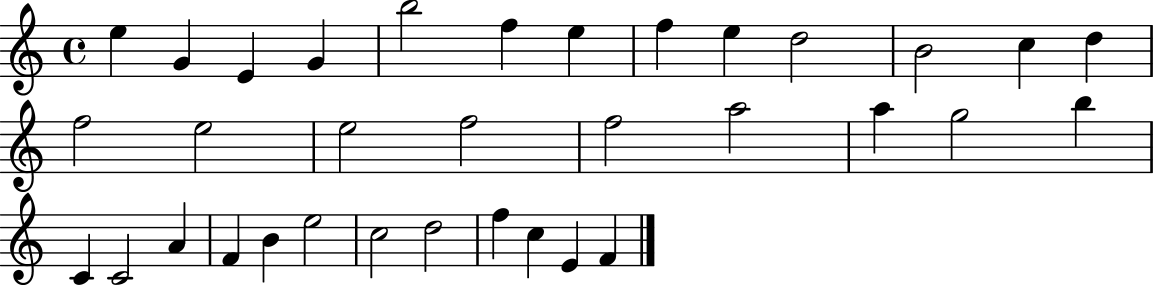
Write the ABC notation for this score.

X:1
T:
M:C
L:1/8
K:C
e2 G2 E2 G2 | b4 f2 e2 | f2 e2 d4 | B4 c2 d2 |
f4 e4 | e4 f4 | f4 a4 | a2 g4 b2 |
C2 C4 A2 | F2 B2 e4 | c4 d4 | f2 c2 E2 F2 |]